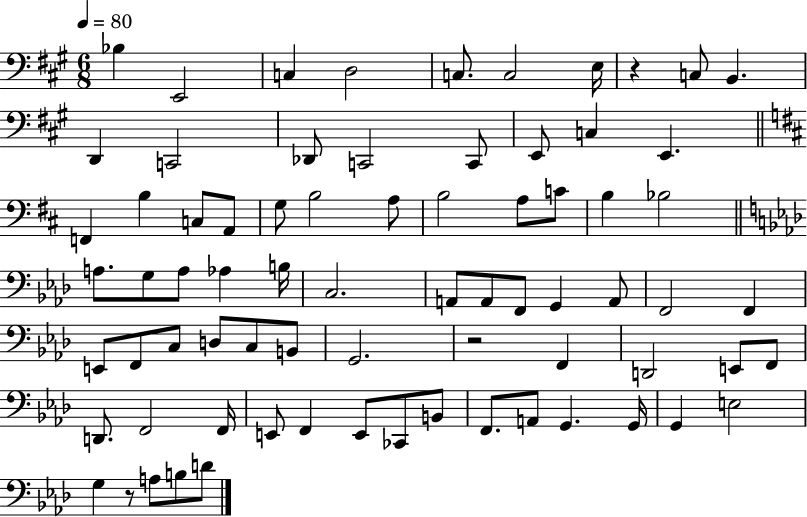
{
  \clef bass
  \numericTimeSignature
  \time 6/8
  \key a \major
  \tempo 4 = 80
  bes4 e,2 | c4 d2 | c8. c2 e16 | r4 c8 b,4. | \break d,4 c,2 | des,8 c,2 c,8 | e,8 c4 e,4. | \bar "||" \break \key d \major f,4 b4 c8 a,8 | g8 b2 a8 | b2 a8 c'8 | b4 bes2 | \break \bar "||" \break \key f \minor a8. g8 a8 aes4 b16 | c2. | a,8 a,8 f,8 g,4 a,8 | f,2 f,4 | \break e,8 f,8 c8 d8 c8 b,8 | g,2. | r2 f,4 | d,2 e,8 f,8 | \break d,8. f,2 f,16 | e,8 f,4 e,8 ces,8 b,8 | f,8. a,8 g,4. g,16 | g,4 e2 | \break g4 r8 a8 b8 d'8 | \bar "|."
}